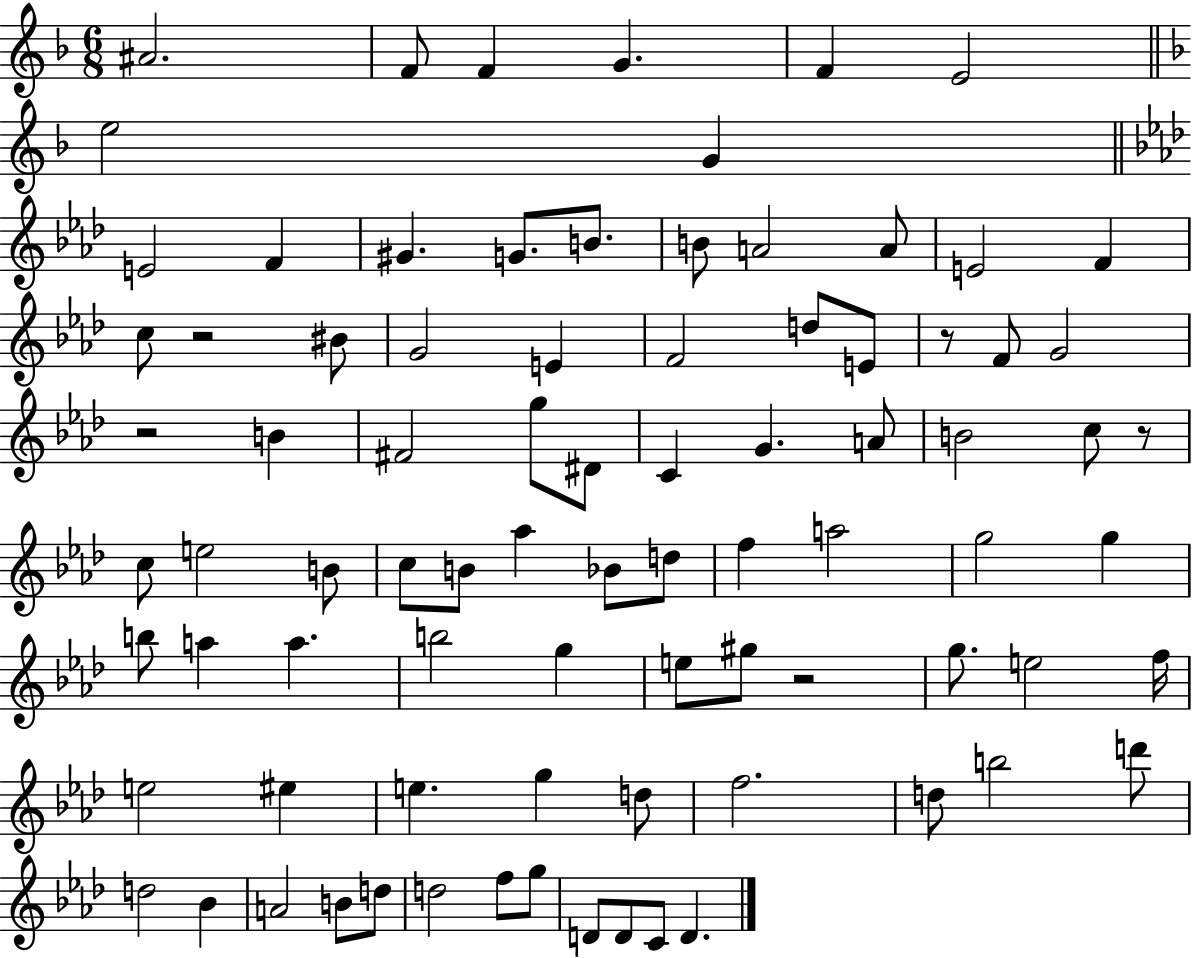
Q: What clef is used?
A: treble